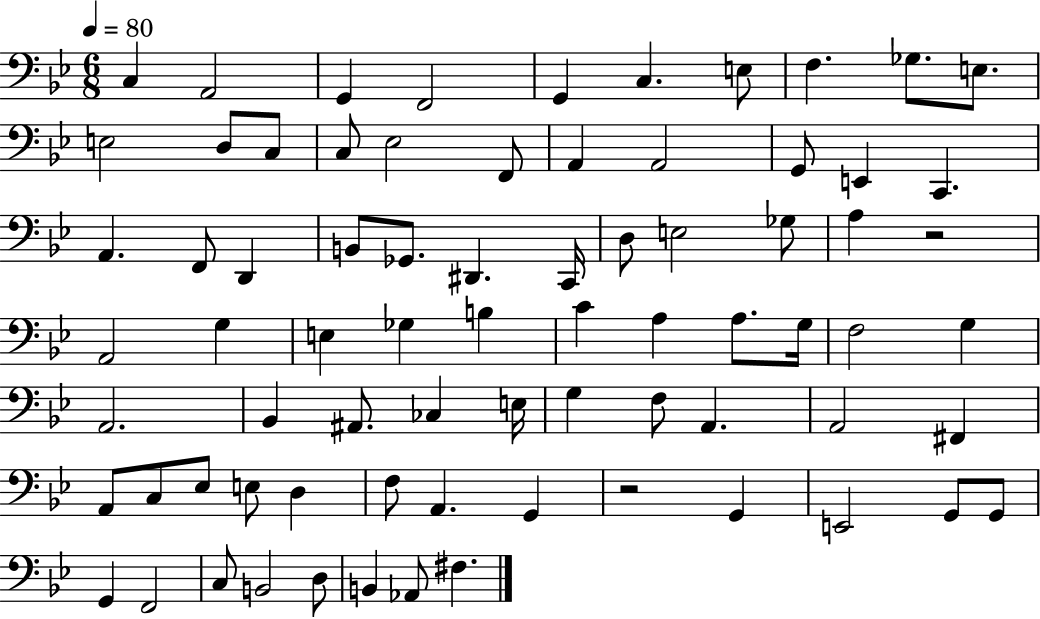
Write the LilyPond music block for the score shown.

{
  \clef bass
  \numericTimeSignature
  \time 6/8
  \key bes \major
  \tempo 4 = 80
  c4 a,2 | g,4 f,2 | g,4 c4. e8 | f4. ges8. e8. | \break e2 d8 c8 | c8 ees2 f,8 | a,4 a,2 | g,8 e,4 c,4. | \break a,4. f,8 d,4 | b,8 ges,8. dis,4. c,16 | d8 e2 ges8 | a4 r2 | \break a,2 g4 | e4 ges4 b4 | c'4 a4 a8. g16 | f2 g4 | \break a,2. | bes,4 ais,8. ces4 e16 | g4 f8 a,4. | a,2 fis,4 | \break a,8 c8 ees8 e8 d4 | f8 a,4. g,4 | r2 g,4 | e,2 g,8 g,8 | \break g,4 f,2 | c8 b,2 d8 | b,4 aes,8 fis4. | \bar "|."
}